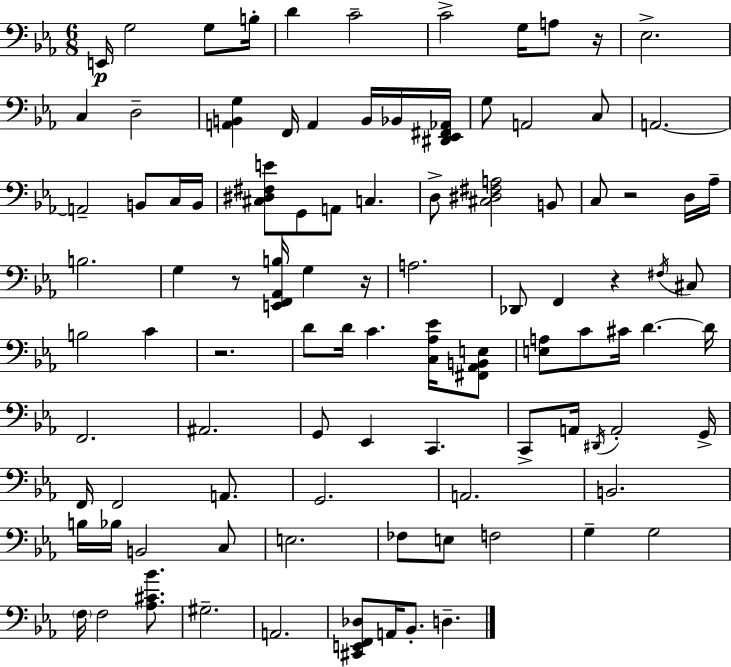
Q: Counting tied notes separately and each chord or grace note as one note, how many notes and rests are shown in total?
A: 98